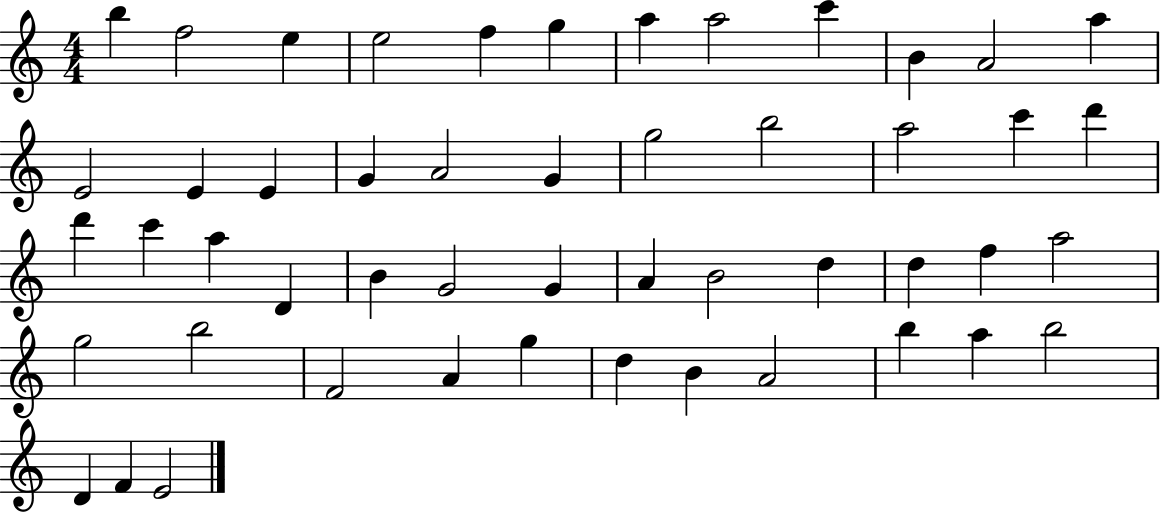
X:1
T:
M:4/4
L:1/8
K:C
b2 f4 e2 | e4 f2 g2 | a2 a4 c'2 | B2 A4 a2 |
E4 E2 E2 | G2 A4 G2 | g4 b4 | a4 c'2 d'2 |
d'2 c'2 a2 D2 | B2 G4 G2 | A2 B4 d2 | d2 f2 a4 |
g4 b4 | F4 A2 g2 | d2 B2 A4 | b2 a2 b4 |
D2 F2 E4 |]